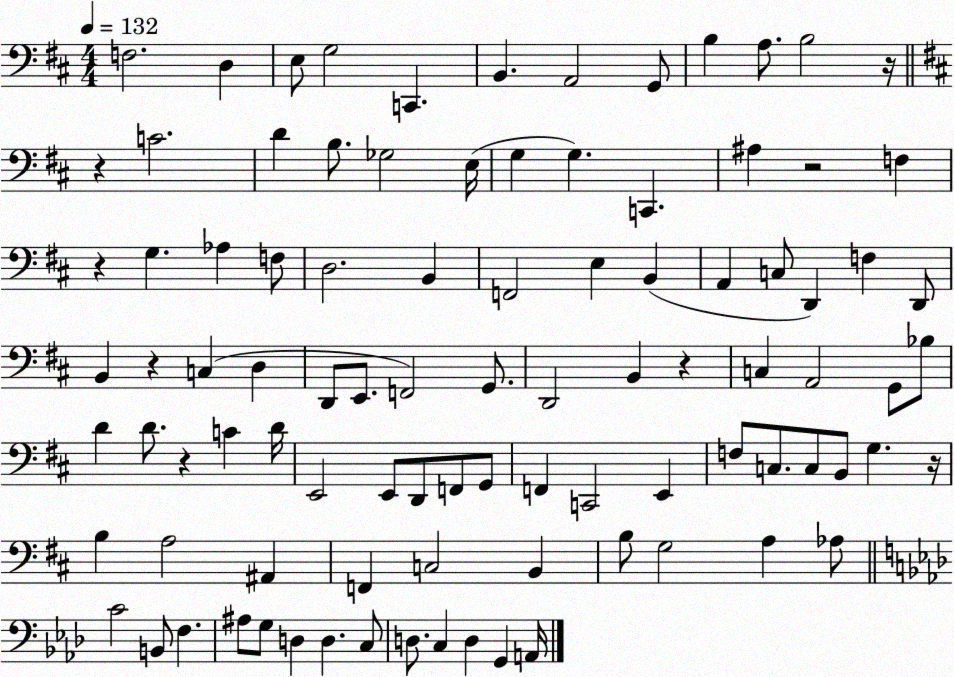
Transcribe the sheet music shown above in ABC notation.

X:1
T:
M:4/4
L:1/8
Q:1/4=132
K:D clef=bass
=F,6 D,2 | E, G,4 =C,,3 | B,,3 A,,4 G,, | B,2 A,3/2 B,4 z/2 ||
K:Bm clef=bass
z2 =C6 | D2 B,3/2 _G,4 (E,/2 | G,2 G,3) =C,,3 | ^A,2 z4 =F,2 |
z2 G,3 _A,2 =F, | D,6 B,,2 | =F,,4 E,2 (B,,2 | A,,2 =C, D,,2) =F,2 D,, |
B,,2 z2 (=C,2 D,2 | D,, E,,3/2 =F,,4) G,,3/2 | D,,4 B,,2 z2 | =C,2 A,,4 G,, _B, |
D2 D3/2 z2 =C2 D/2 | E,,4 E,, D,, =F,, G,, | =F,,2 =C,,4 E,,2 | =F, =C,3/2 =C, B,, G,3 z/2 |
B,2 A,4 ^A,,2 | =F,,2 =C,4 B,,2 | B, G,4 A,2 _A, ||
K:Fm clef=bass
C4 =B,, F,3 | ^A, G, =D,2 =D,3 C, | =D,3/2 C,2 =D,2 G,,2 =A,,/2 |]